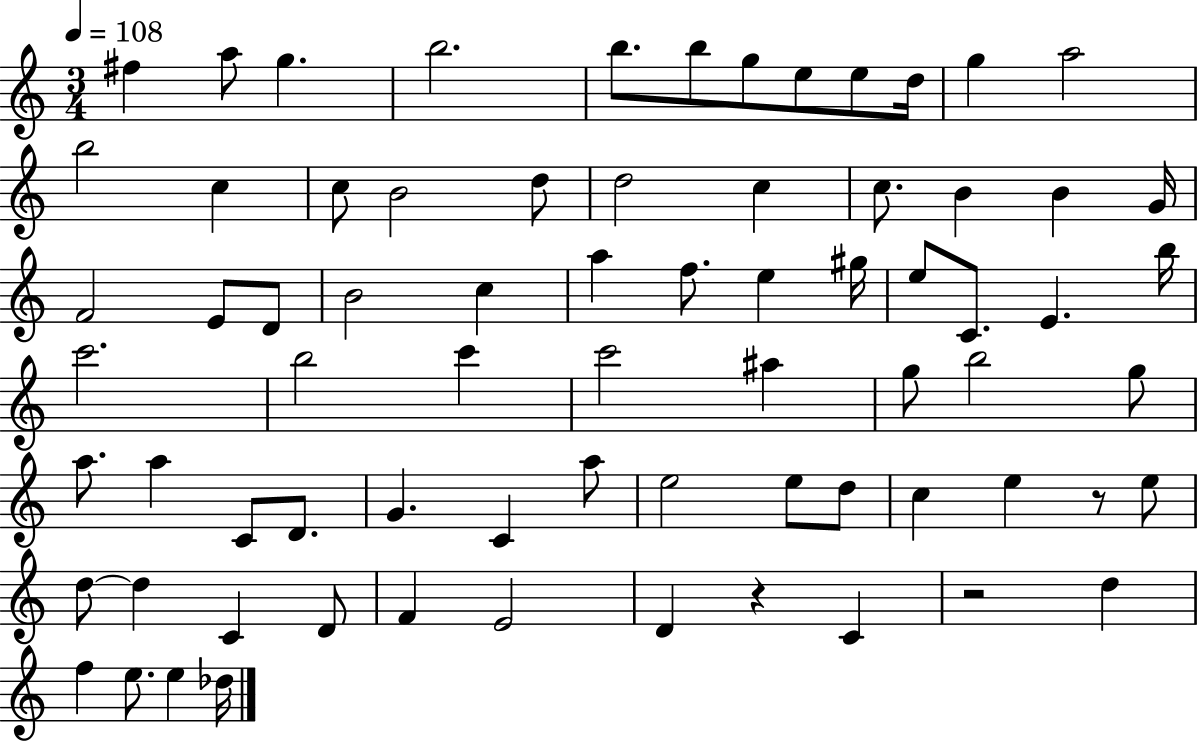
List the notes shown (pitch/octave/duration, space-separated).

F#5/q A5/e G5/q. B5/h. B5/e. B5/e G5/e E5/e E5/e D5/s G5/q A5/h B5/h C5/q C5/e B4/h D5/e D5/h C5/q C5/e. B4/q B4/q G4/s F4/h E4/e D4/e B4/h C5/q A5/q F5/e. E5/q G#5/s E5/e C4/e. E4/q. B5/s C6/h. B5/h C6/q C6/h A#5/q G5/e B5/h G5/e A5/e. A5/q C4/e D4/e. G4/q. C4/q A5/e E5/h E5/e D5/e C5/q E5/q R/e E5/e D5/e D5/q C4/q D4/e F4/q E4/h D4/q R/q C4/q R/h D5/q F5/q E5/e. E5/q Db5/s